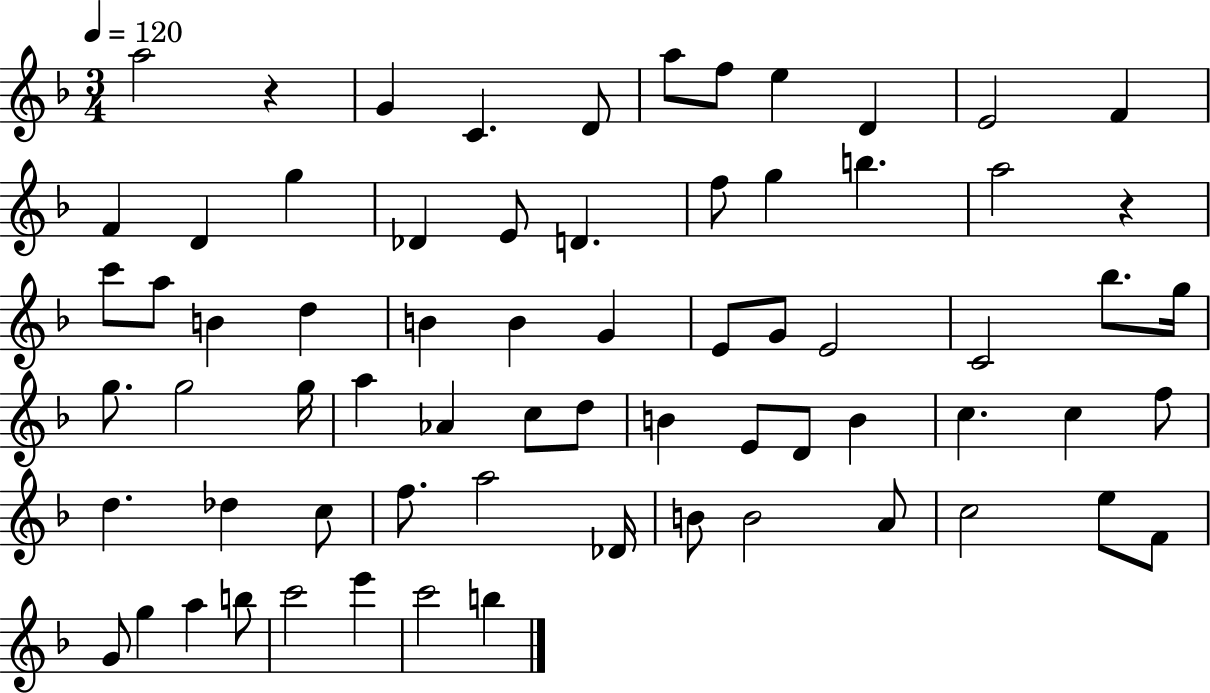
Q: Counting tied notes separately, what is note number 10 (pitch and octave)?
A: F4